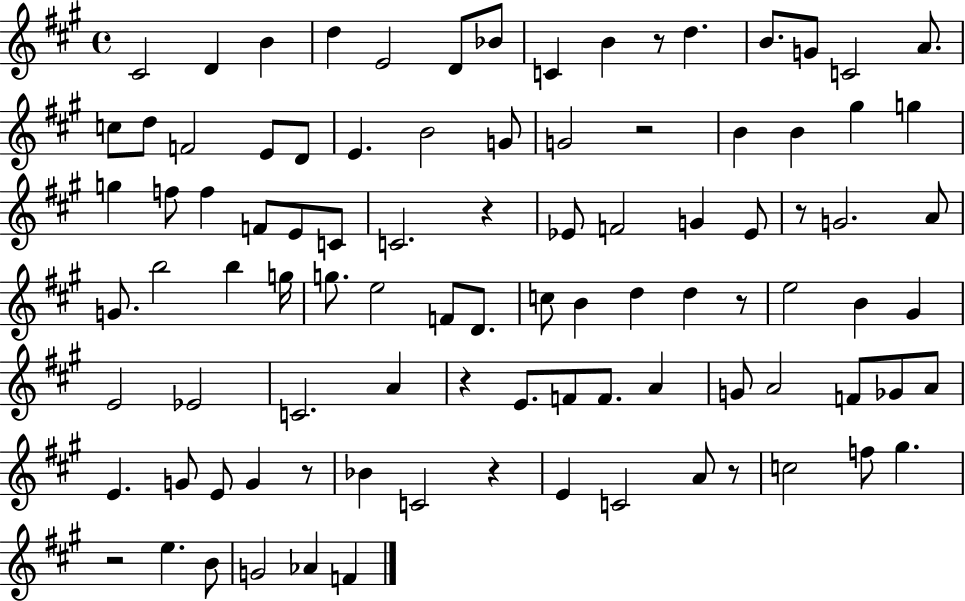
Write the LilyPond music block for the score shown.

{
  \clef treble
  \time 4/4
  \defaultTimeSignature
  \key a \major
  cis'2 d'4 b'4 | d''4 e'2 d'8 bes'8 | c'4 b'4 r8 d''4. | b'8. g'8 c'2 a'8. | \break c''8 d''8 f'2 e'8 d'8 | e'4. b'2 g'8 | g'2 r2 | b'4 b'4 gis''4 g''4 | \break g''4 f''8 f''4 f'8 e'8 c'8 | c'2. r4 | ees'8 f'2 g'4 ees'8 | r8 g'2. a'8 | \break g'8. b''2 b''4 g''16 | g''8. e''2 f'8 d'8. | c''8 b'4 d''4 d''4 r8 | e''2 b'4 gis'4 | \break e'2 ees'2 | c'2. a'4 | r4 e'8. f'8 f'8. a'4 | g'8 a'2 f'8 ges'8 a'8 | \break e'4. g'8 e'8 g'4 r8 | bes'4 c'2 r4 | e'4 c'2 a'8 r8 | c''2 f''8 gis''4. | \break r2 e''4. b'8 | g'2 aes'4 f'4 | \bar "|."
}